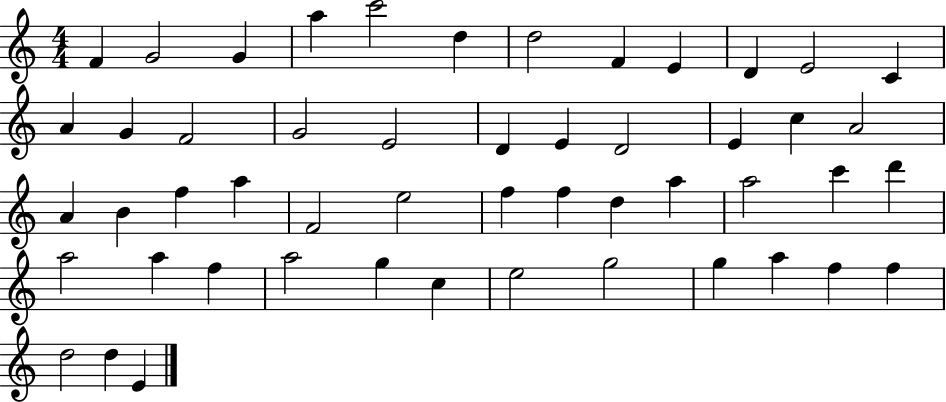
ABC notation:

X:1
T:
M:4/4
L:1/8
K:C
F2 G4 G2 | a2 c'4 d2 | d4 F2 E2 | D2 E4 C2 |
A2 G2 F4 | G4 E4 | D2 E2 D4 | E2 c2 A4 |
A2 B2 f2 a2 | F4 e4 | f2 f2 d2 a2 | a4 c'2 d'2 |
a4 a2 f2 | a4 g2 c2 | e4 g4 | g2 a2 f2 f2 |
d4 d2 E2 |]